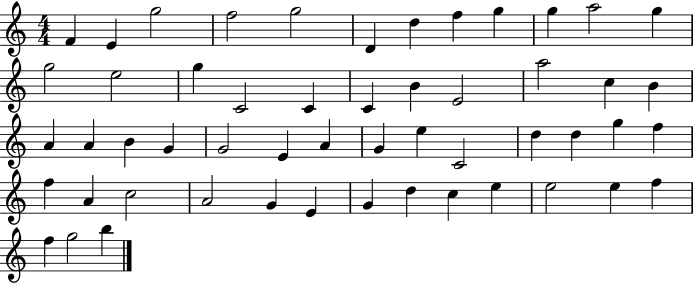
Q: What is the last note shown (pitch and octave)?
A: B5